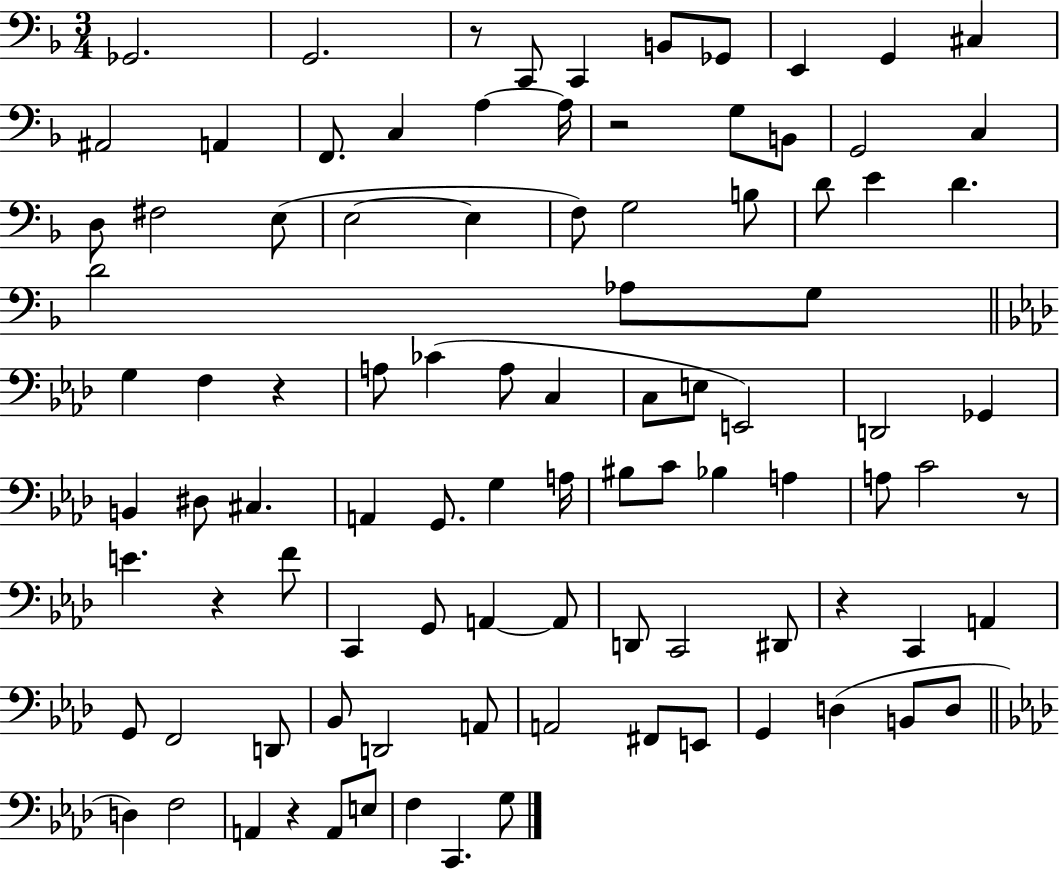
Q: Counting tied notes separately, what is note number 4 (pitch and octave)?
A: C2